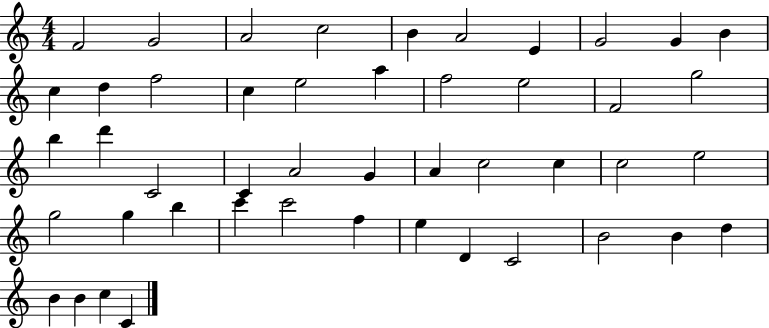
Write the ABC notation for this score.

X:1
T:
M:4/4
L:1/8
K:C
F4 G4 | A4 c4 | B2 A4 E2 | G4 G2 B2 |
c2 d2 f4 | c2 e4 a2 | f4 e4 | F4 g4 |
b2 d'2 C4 | C2 A4 G2 | A2 c4 c2 | c4 e4 |
g4 g2 b2 | c'2 c'4 f2 | e2 D2 C4 | B4 B2 d2 |
B2 B2 c2 C2 |]